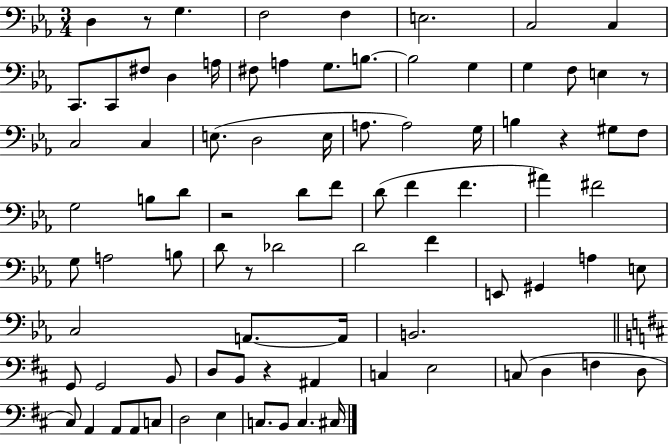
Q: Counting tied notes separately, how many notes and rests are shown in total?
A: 86